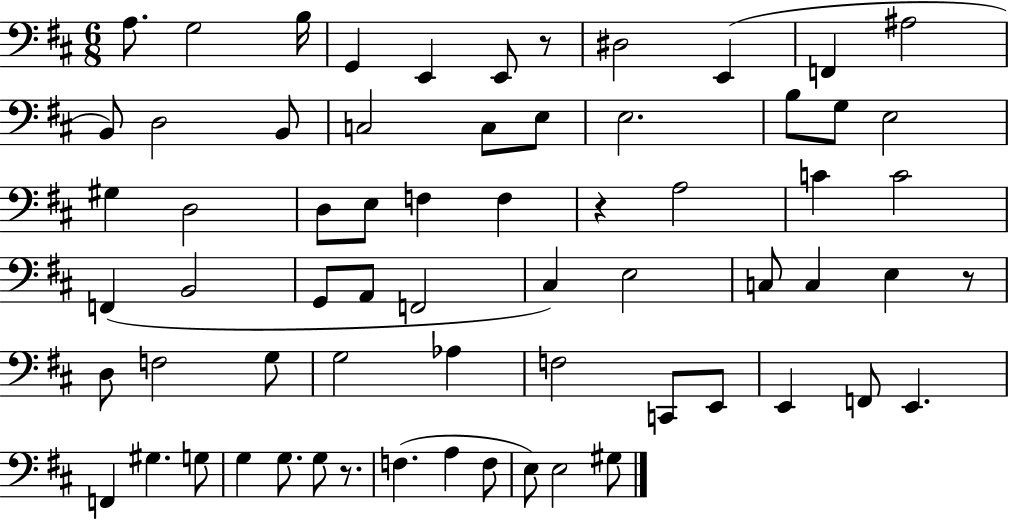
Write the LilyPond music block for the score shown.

{
  \clef bass
  \numericTimeSignature
  \time 6/8
  \key d \major
  a8. g2 b16 | g,4 e,4 e,8 r8 | dis2 e,4( | f,4 ais2 | \break b,8) d2 b,8 | c2 c8 e8 | e2. | b8 g8 e2 | \break gis4 d2 | d8 e8 f4 f4 | r4 a2 | c'4 c'2 | \break f,4( b,2 | g,8 a,8 f,2 | cis4) e2 | c8 c4 e4 r8 | \break d8 f2 g8 | g2 aes4 | f2 c,8 e,8 | e,4 f,8 e,4. | \break f,4 gis4. g8 | g4 g8. g8 r8. | f4.( a4 f8 | e8) e2 gis8 | \break \bar "|."
}